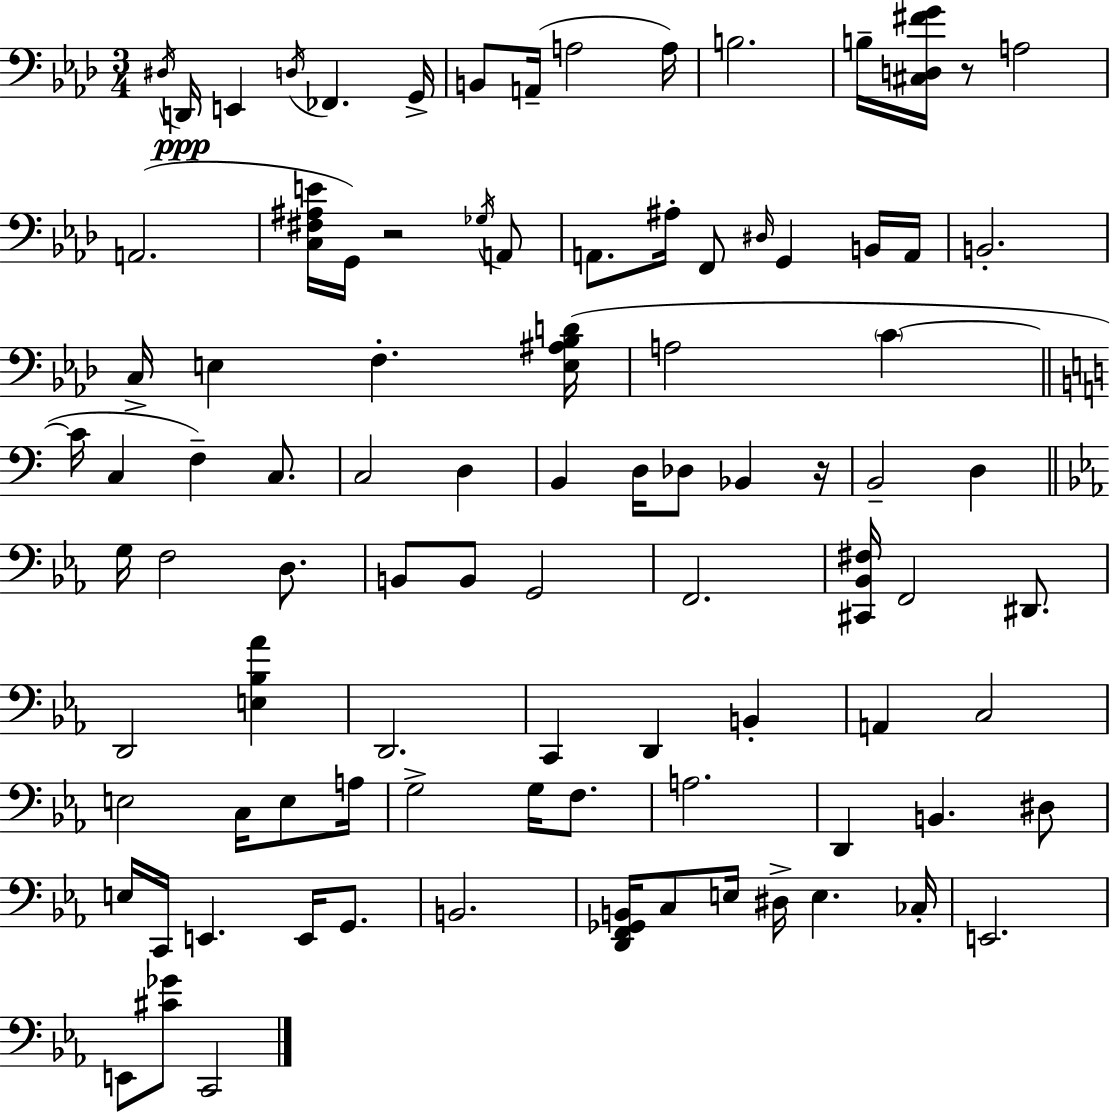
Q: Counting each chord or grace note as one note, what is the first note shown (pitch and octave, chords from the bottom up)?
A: D#3